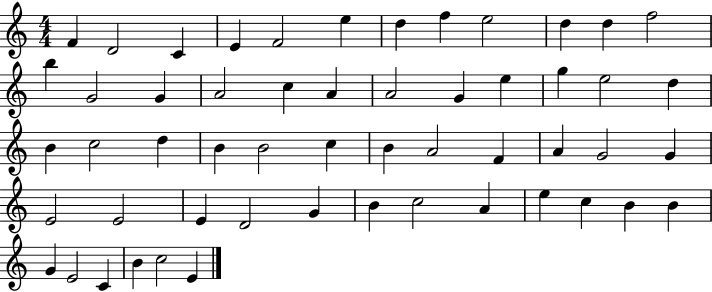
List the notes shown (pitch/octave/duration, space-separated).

F4/q D4/h C4/q E4/q F4/h E5/q D5/q F5/q E5/h D5/q D5/q F5/h B5/q G4/h G4/q A4/h C5/q A4/q A4/h G4/q E5/q G5/q E5/h D5/q B4/q C5/h D5/q B4/q B4/h C5/q B4/q A4/h F4/q A4/q G4/h G4/q E4/h E4/h E4/q D4/h G4/q B4/q C5/h A4/q E5/q C5/q B4/q B4/q G4/q E4/h C4/q B4/q C5/h E4/q